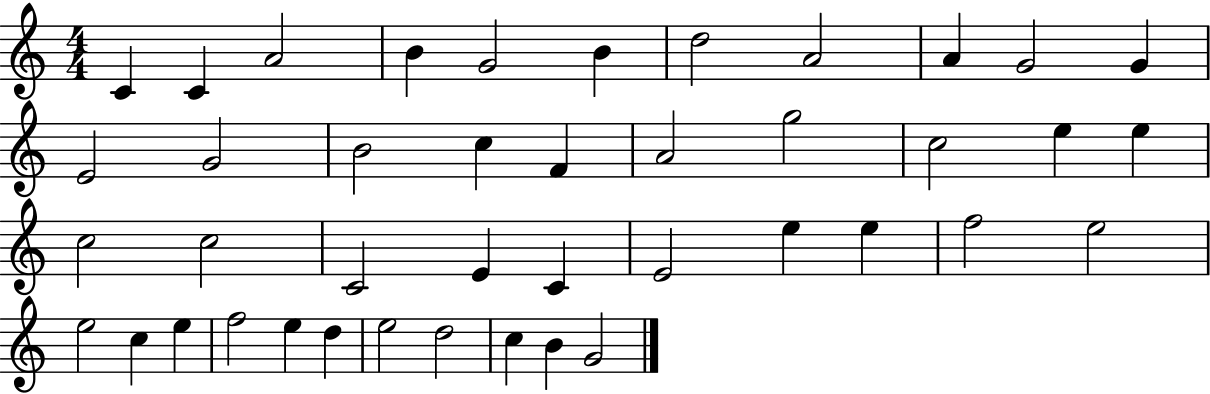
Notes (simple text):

C4/q C4/q A4/h B4/q G4/h B4/q D5/h A4/h A4/q G4/h G4/q E4/h G4/h B4/h C5/q F4/q A4/h G5/h C5/h E5/q E5/q C5/h C5/h C4/h E4/q C4/q E4/h E5/q E5/q F5/h E5/h E5/h C5/q E5/q F5/h E5/q D5/q E5/h D5/h C5/q B4/q G4/h